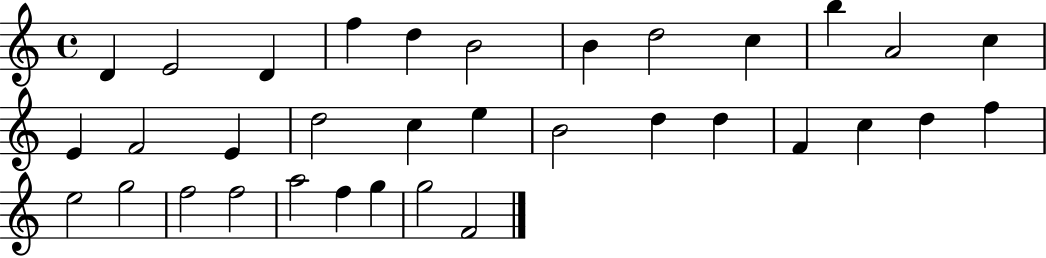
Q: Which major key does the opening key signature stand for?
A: C major